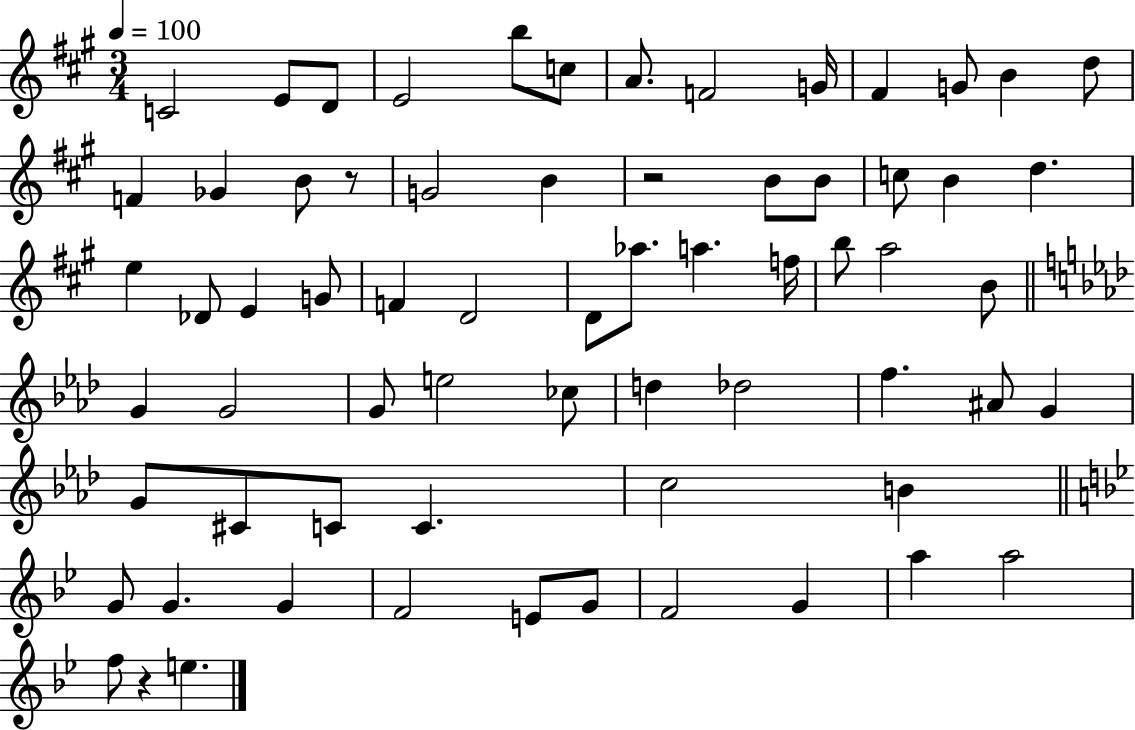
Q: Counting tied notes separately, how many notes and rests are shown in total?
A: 67